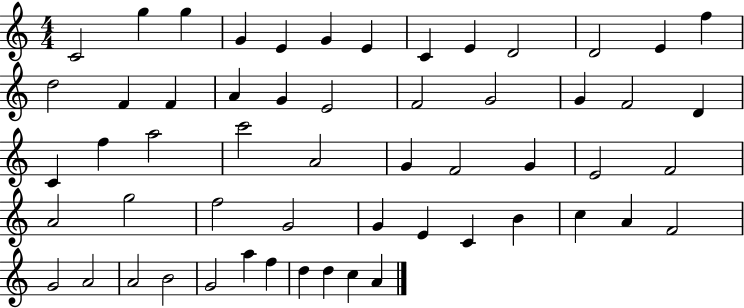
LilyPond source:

{
  \clef treble
  \numericTimeSignature
  \time 4/4
  \key c \major
  c'2 g''4 g''4 | g'4 e'4 g'4 e'4 | c'4 e'4 d'2 | d'2 e'4 f''4 | \break d''2 f'4 f'4 | a'4 g'4 e'2 | f'2 g'2 | g'4 f'2 d'4 | \break c'4 f''4 a''2 | c'''2 a'2 | g'4 f'2 g'4 | e'2 f'2 | \break a'2 g''2 | f''2 g'2 | g'4 e'4 c'4 b'4 | c''4 a'4 f'2 | \break g'2 a'2 | a'2 b'2 | g'2 a''4 f''4 | d''4 d''4 c''4 a'4 | \break \bar "|."
}